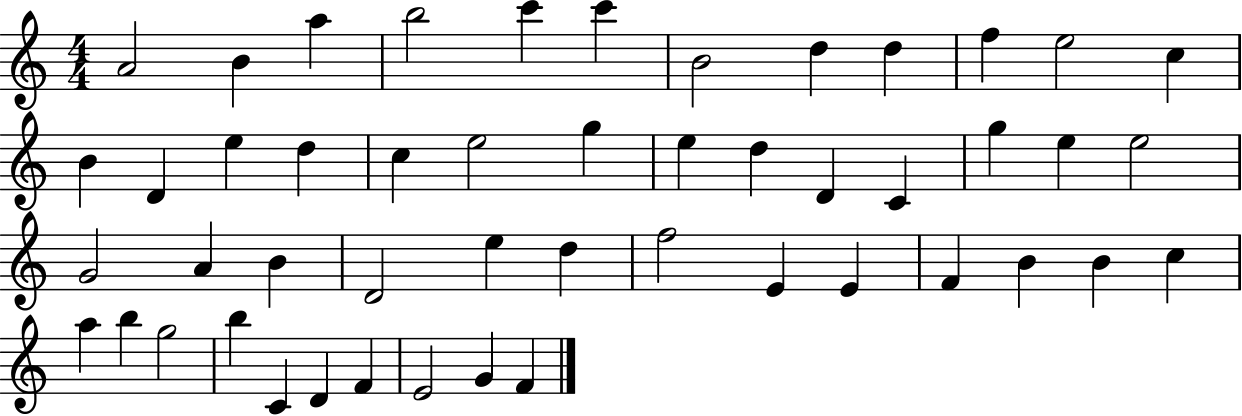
A4/h B4/q A5/q B5/h C6/q C6/q B4/h D5/q D5/q F5/q E5/h C5/q B4/q D4/q E5/q D5/q C5/q E5/h G5/q E5/q D5/q D4/q C4/q G5/q E5/q E5/h G4/h A4/q B4/q D4/h E5/q D5/q F5/h E4/q E4/q F4/q B4/q B4/q C5/q A5/q B5/q G5/h B5/q C4/q D4/q F4/q E4/h G4/q F4/q